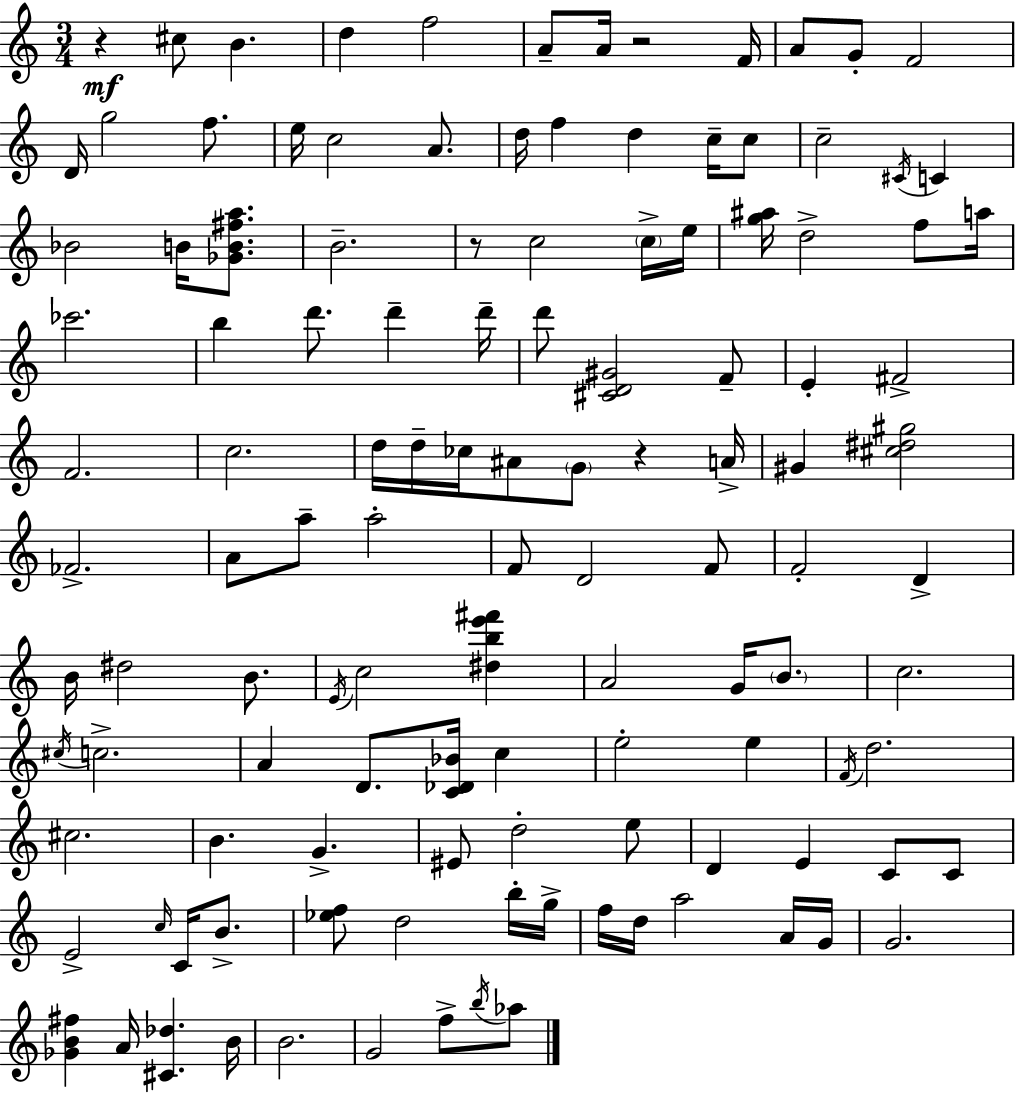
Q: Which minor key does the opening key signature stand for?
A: A minor